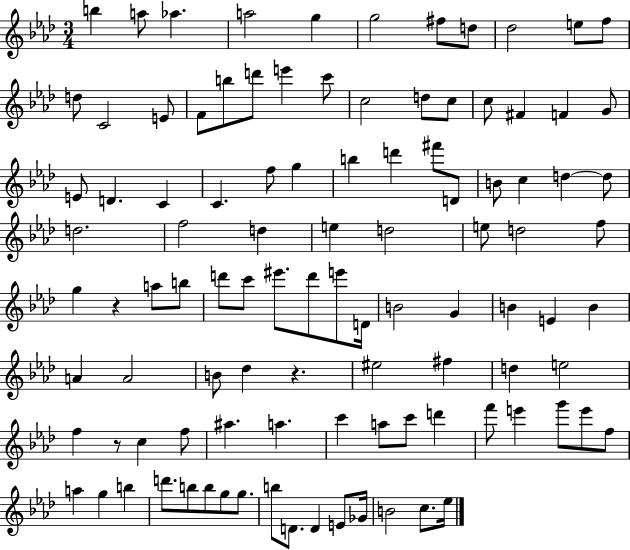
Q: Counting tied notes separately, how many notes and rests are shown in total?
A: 103